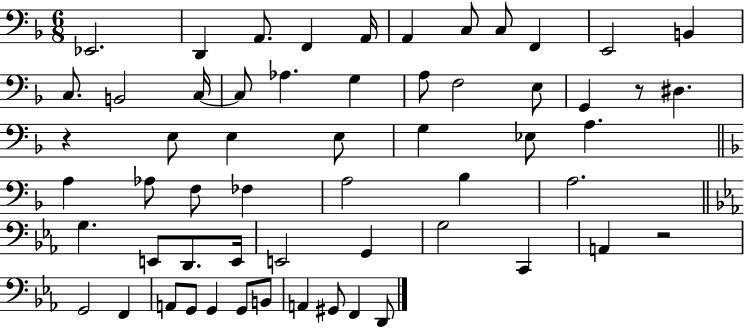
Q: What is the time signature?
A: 6/8